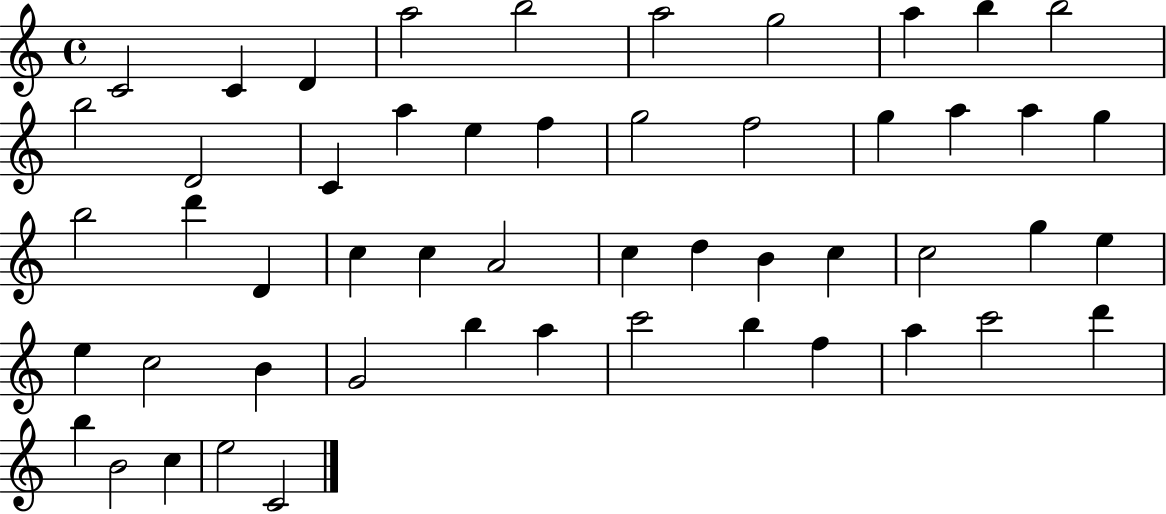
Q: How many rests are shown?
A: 0